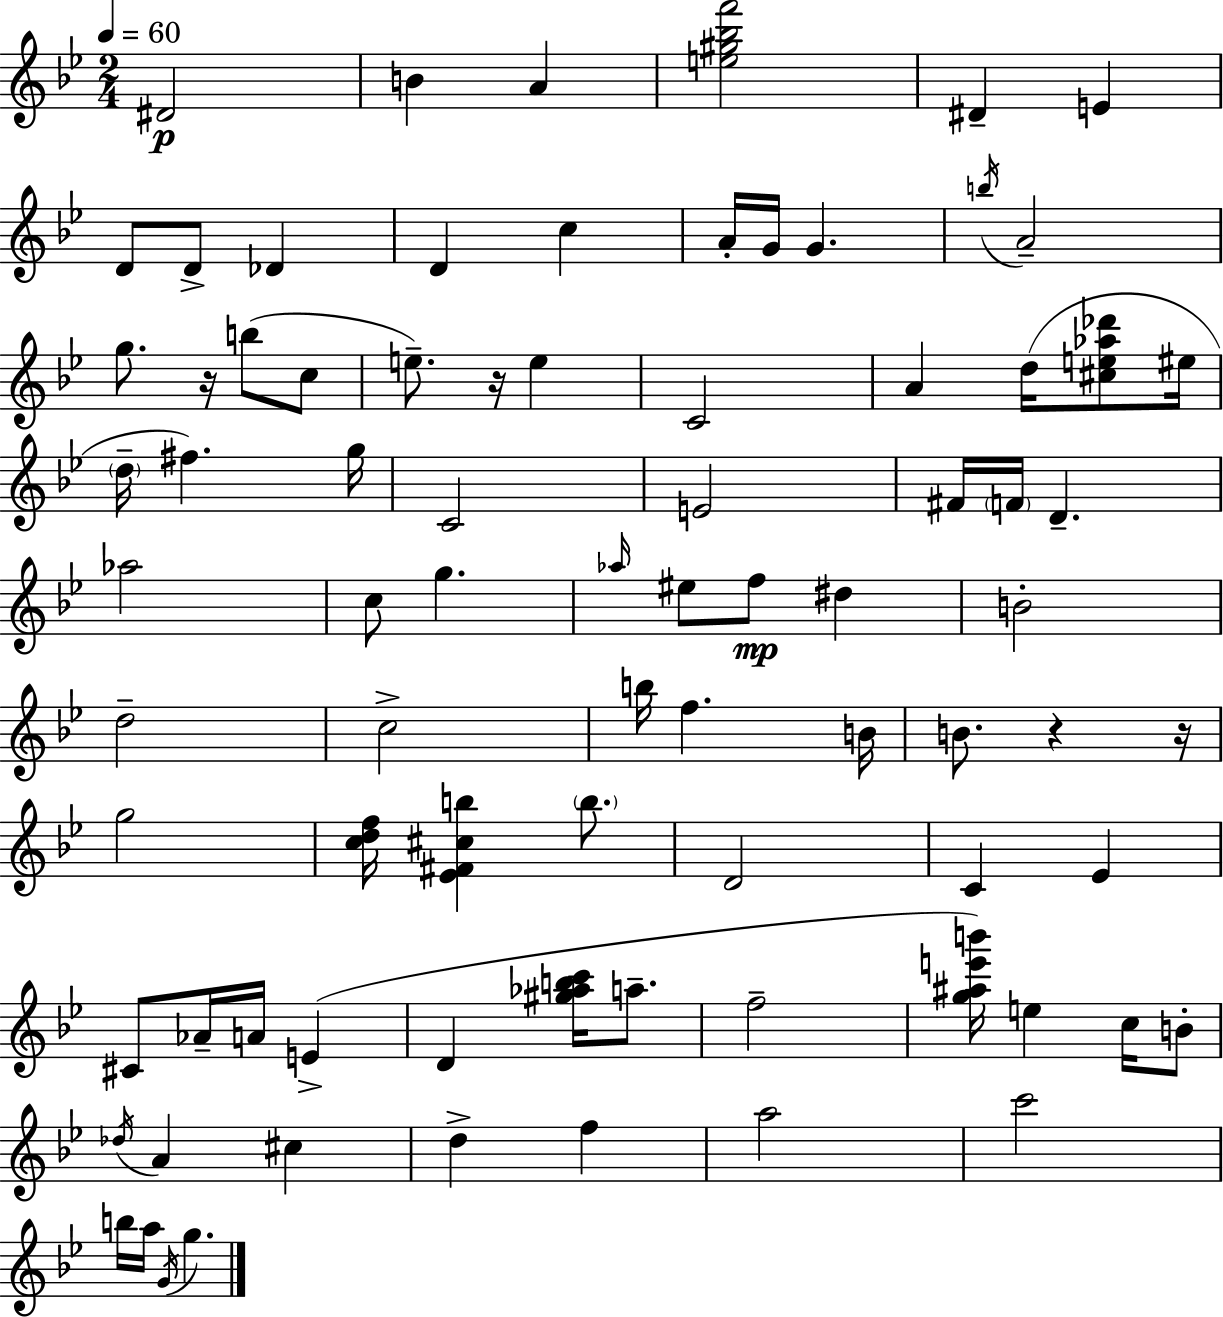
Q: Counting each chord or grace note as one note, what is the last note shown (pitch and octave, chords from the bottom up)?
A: G5